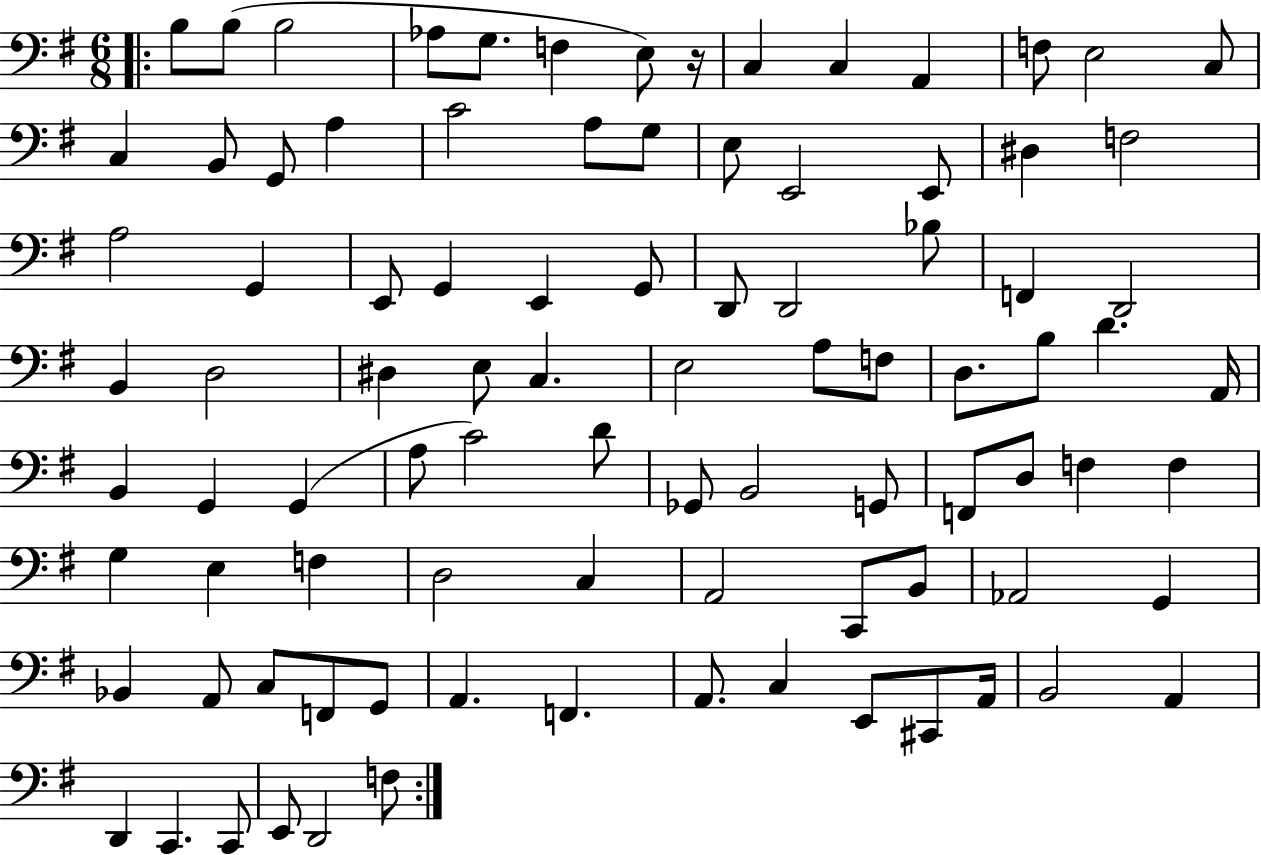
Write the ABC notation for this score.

X:1
T:
M:6/8
L:1/8
K:G clef=bass
|: B, (B, B,4 | _A, G,3/2 =F,2 E,) z/2 | C,2 C,2 A,,2 | =F, E,4 C, |
C,2 B,, G,, A,2 | C4 A, G, | E, E,,4 E,, | ^D,2 =F,4 |
A,4 G,,2 | E,, G,,2 E,,2 G,, | D,, D,,4 _B, | =F,,2 D,,4 |
B,,2 D,4 | ^D,2 E, C,3 | E,4 A, =F, | D,3/2 B, D3 A,,/2 |
B,,2 G,,2 (G,,2 | A, C4) D | _G,, B,,4 =G,, | =F,, D, =F,2 =F,2 |
G,2 E,2 =F,2 | D,4 C,2 | A,,4 C,, B,, | _A,,4 G,,2 |
_B,,2 A,, C, =F,, G,, | A,,3 =F,,3 | A,,3/2 C,2 E,, ^C,, A,,/2 | B,,4 A,,2 |
D,,2 C,,3 C,, | E,, D,,4 =F, :|